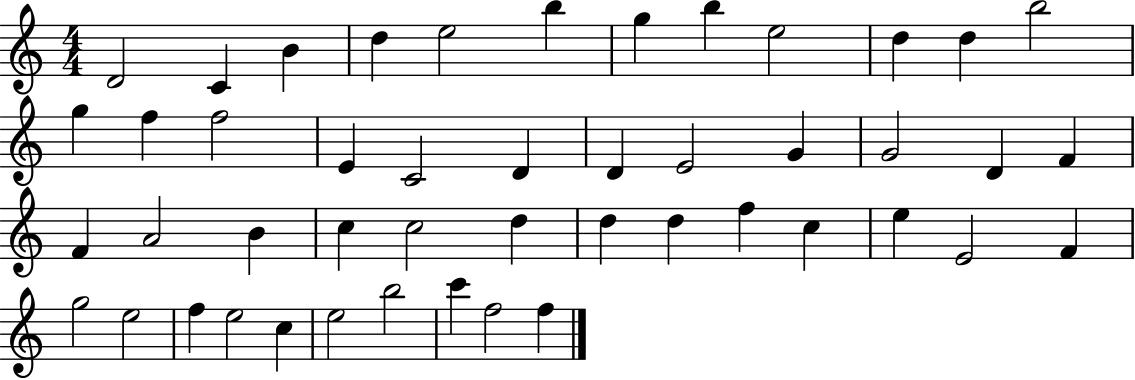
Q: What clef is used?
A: treble